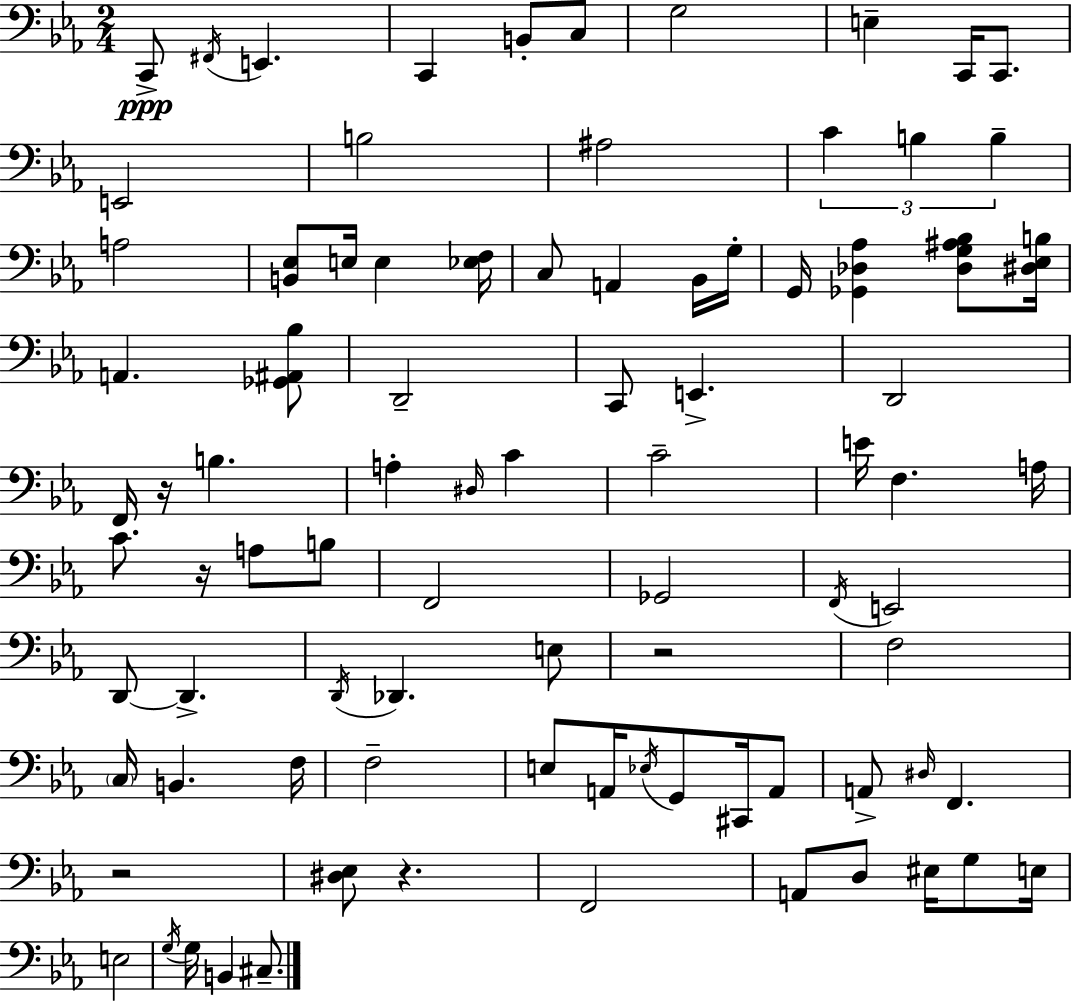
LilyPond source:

{
  \clef bass
  \numericTimeSignature
  \time 2/4
  \key c \minor
  c,8->\ppp \acciaccatura { fis,16 } e,4. | c,4 b,8-. c8 | g2 | e4-- c,16 c,8. | \break e,2 | b2 | ais2 | \tuplet 3/2 { c'4 b4 b4-- } | \break a2 | <b, ees>8 e16 e4 <ees f>16 | c8 a,4 bes,16 g16-. | g,16 <ges, des aes>4 <des g ais bes>8 <dis ees b>16 | \break a,4. <ges, ais, bes>8 | d,2-- | c,8 e,4.-> | d,2 | \break f,16 r16 b4. | a4-. \grace { dis16 } c'4 | c'2-- | e'16 f4. a16 | \break c'8. r16 a8 b8 | f,2 | ges,2 | \acciaccatura { f,16 } e,2 | \break d,8~ d,4.-> | \acciaccatura { d,16 } des,4. e8 | r2 | f2 | \break \parenthesize c16 b,4. f16 | f2-- | e8 a,16 \acciaccatura { ees16 } g,8 cis,16 a,8 | a,8-> \grace { dis16 } f,4. | \break r2 | <dis ees>8 r4. | f,2 | a,8 d8 eis16 g8 e16 | \break e2 | \acciaccatura { g16 } g16 b,4 cis8.-- | \bar "|."
}